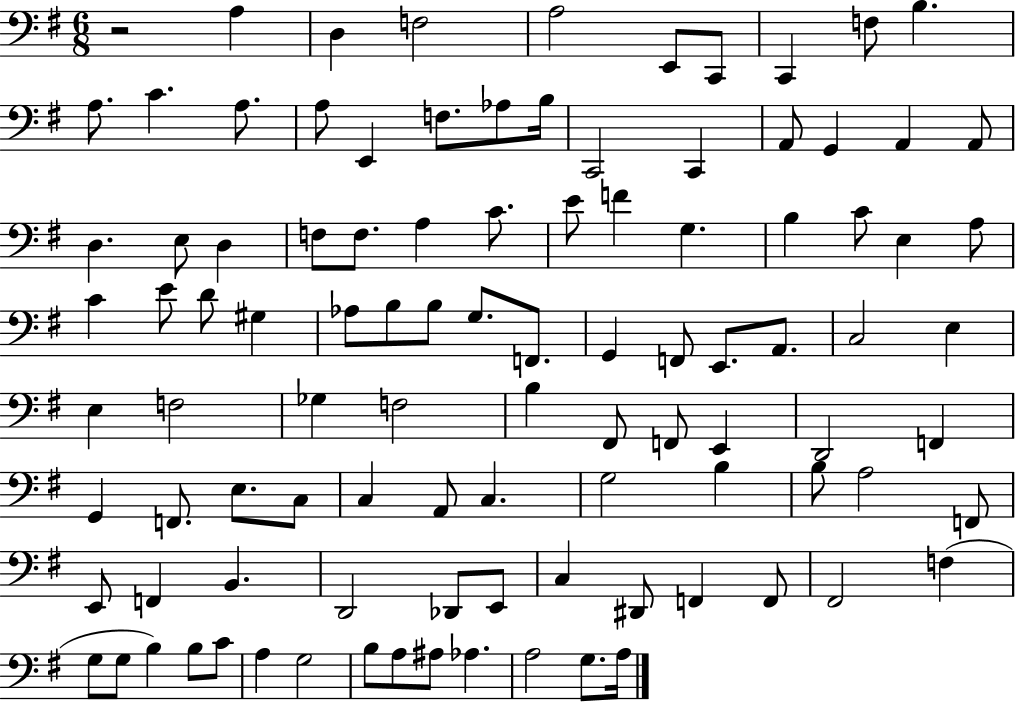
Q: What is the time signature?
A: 6/8